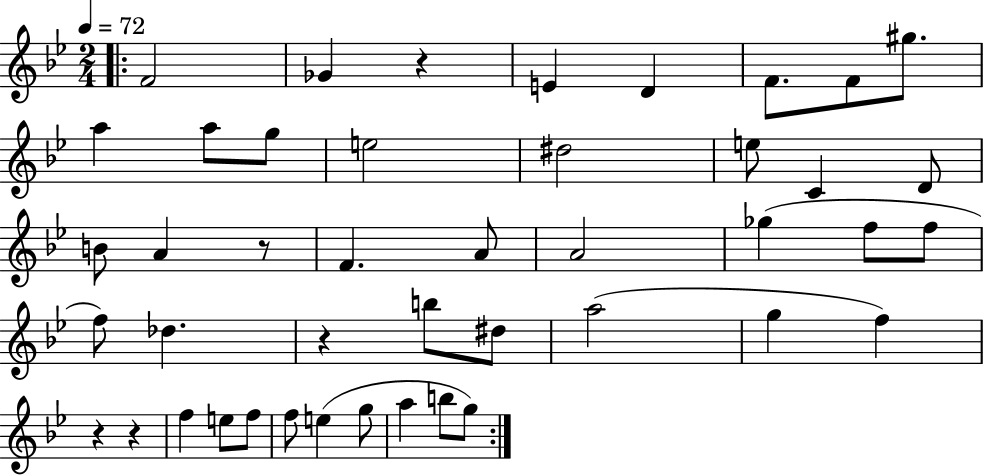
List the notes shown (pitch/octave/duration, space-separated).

F4/h Gb4/q R/q E4/q D4/q F4/e. F4/e G#5/e. A5/q A5/e G5/e E5/h D#5/h E5/e C4/q D4/e B4/e A4/q R/e F4/q. A4/e A4/h Gb5/q F5/e F5/e F5/e Db5/q. R/q B5/e D#5/e A5/h G5/q F5/q R/q R/q F5/q E5/e F5/e F5/e E5/q G5/e A5/q B5/e G5/e